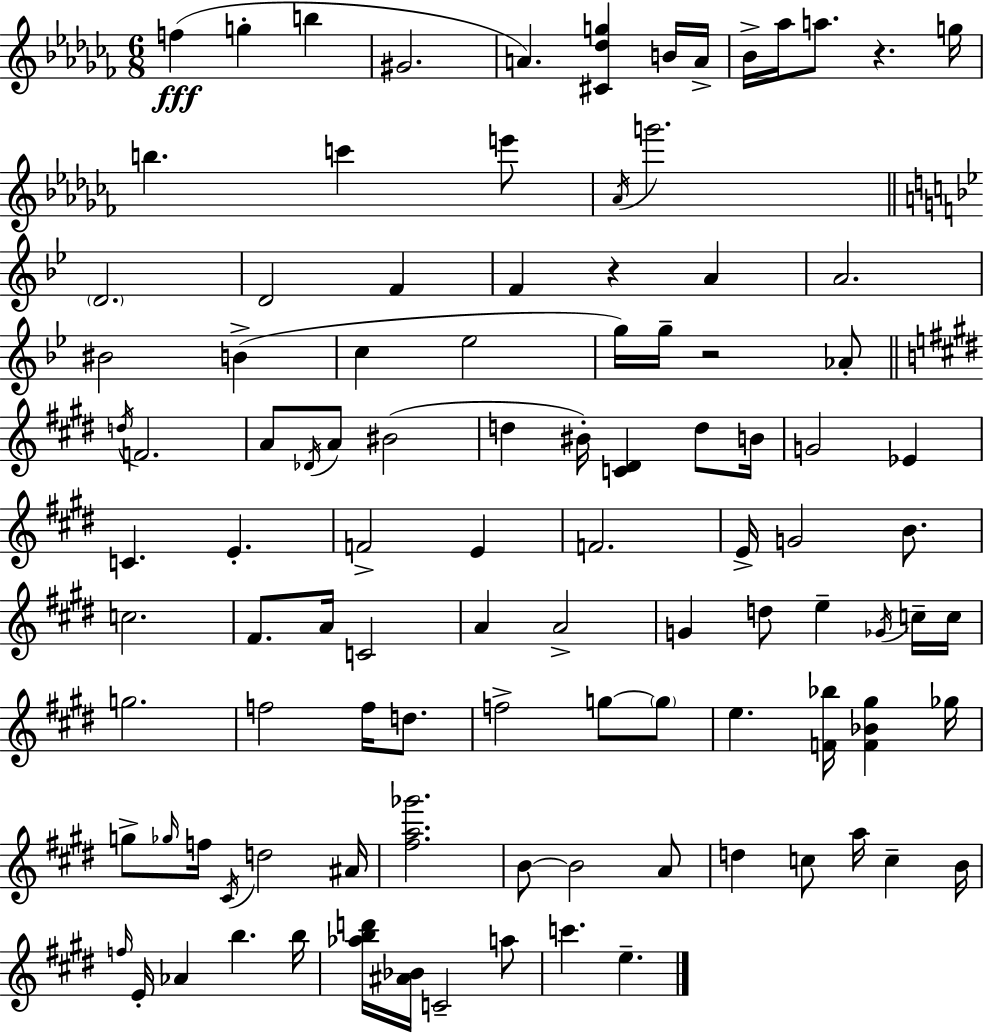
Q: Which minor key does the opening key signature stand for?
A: Ab minor